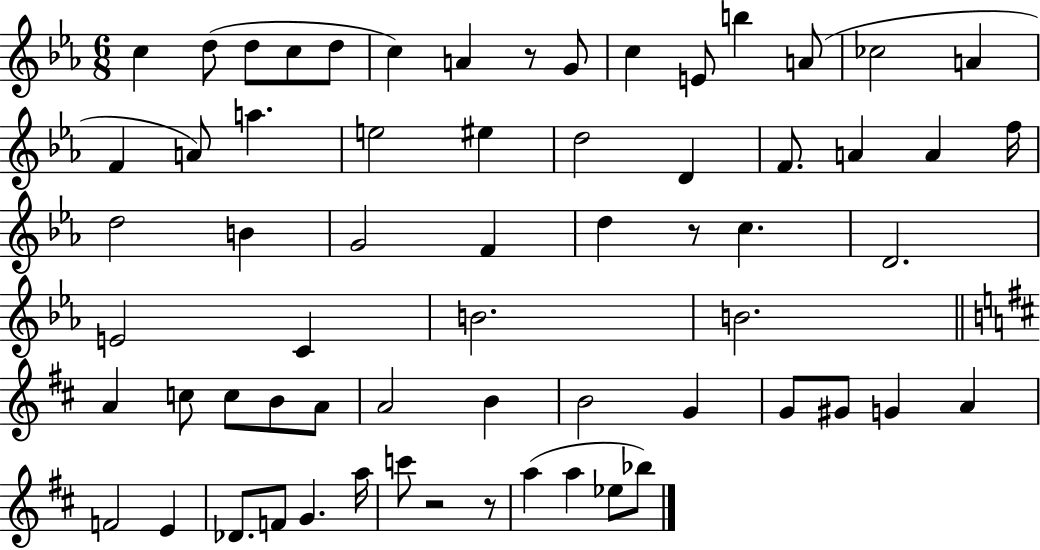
X:1
T:
M:6/8
L:1/8
K:Eb
c2 (d d c d | c2) =A2 z G | c2 =E =b2 (=A | _c4 =A2 |
F2 =A) =a3 | =e4 ^e2 | d4 D2 | F3/2 =A2 =A2 f/2 |
d4 =B2 | G4 F2 | d2 z c3 | D6 |
=E4 C2 | =B6 | =B6 ||
K:D
A2 =c =c B A | A4 B2 | B4 G2 | G ^G =G2 A2 |
=F4 E2 | _D3/2 =F G3 a/2 | =c' z4 z | (a2 a2 _e _b) |]